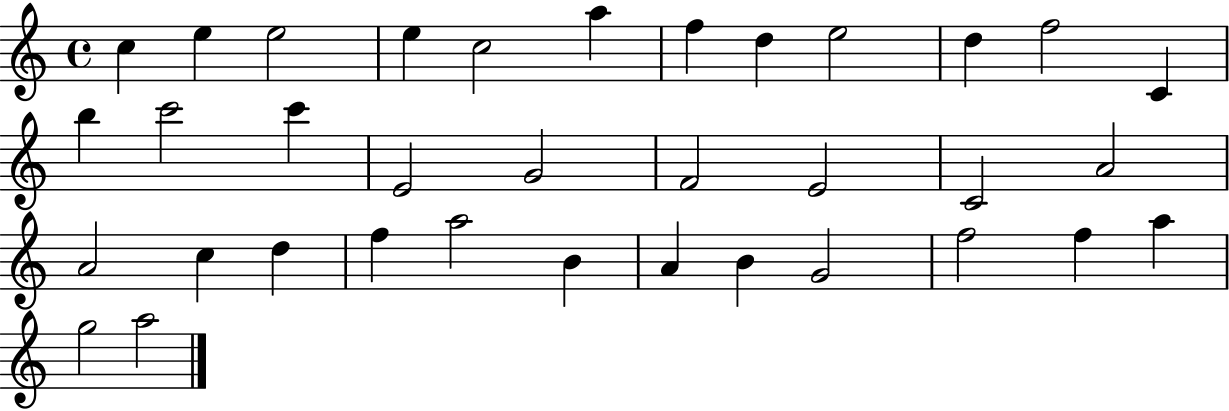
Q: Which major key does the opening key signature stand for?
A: C major